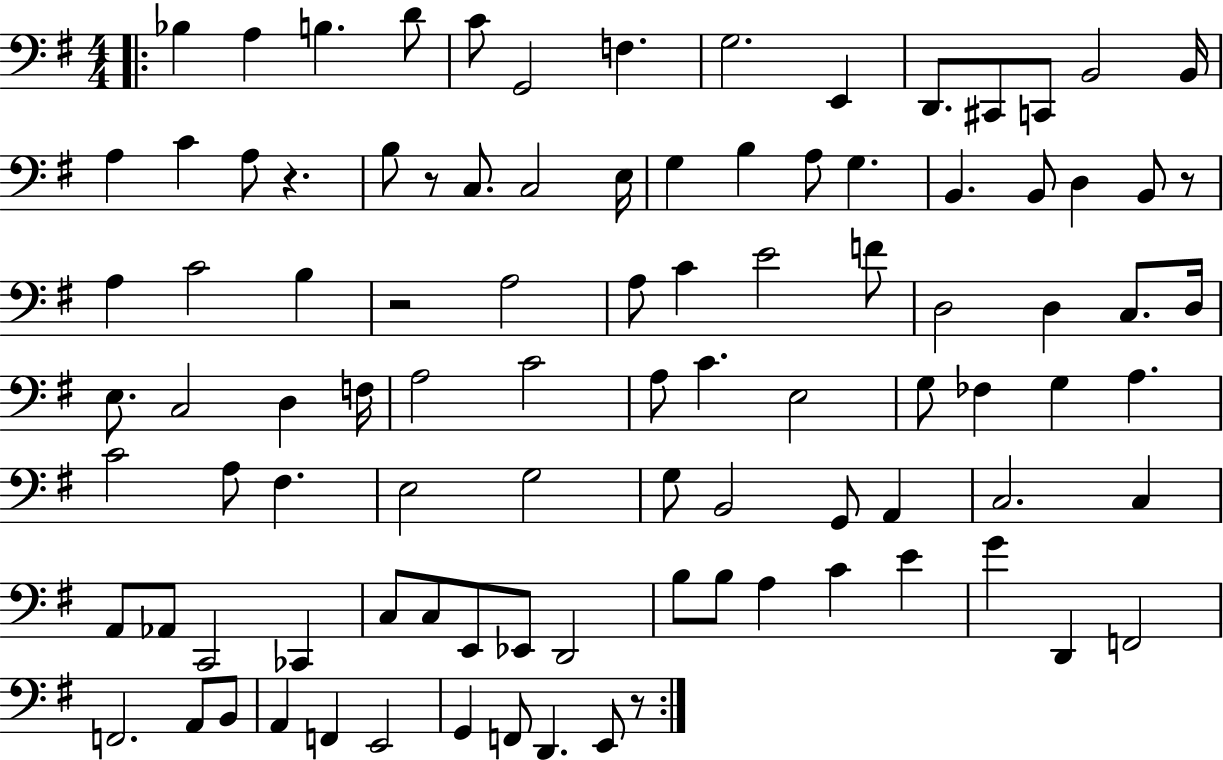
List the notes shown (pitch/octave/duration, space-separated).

Bb3/q A3/q B3/q. D4/e C4/e G2/h F3/q. G3/h. E2/q D2/e. C#2/e C2/e B2/h B2/s A3/q C4/q A3/e R/q. B3/e R/e C3/e. C3/h E3/s G3/q B3/q A3/e G3/q. B2/q. B2/e D3/q B2/e R/e A3/q C4/h B3/q R/h A3/h A3/e C4/q E4/h F4/e D3/h D3/q C3/e. D3/s E3/e. C3/h D3/q F3/s A3/h C4/h A3/e C4/q. E3/h G3/e Fb3/q G3/q A3/q. C4/h A3/e F#3/q. E3/h G3/h G3/e B2/h G2/e A2/q C3/h. C3/q A2/e Ab2/e C2/h Cb2/q C3/e C3/e E2/e Eb2/e D2/h B3/e B3/e A3/q C4/q E4/q G4/q D2/q F2/h F2/h. A2/e B2/e A2/q F2/q E2/h G2/q F2/e D2/q. E2/e R/e